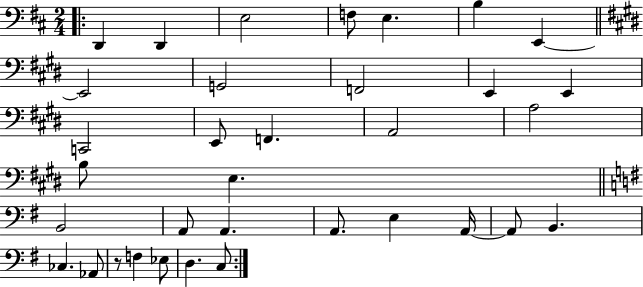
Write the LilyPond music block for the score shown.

{
  \clef bass
  \numericTimeSignature
  \time 2/4
  \key d \major
  \repeat volta 2 { \bar ".|:" d,4 d,4 | e2 | f8 e4. | b4 e,4~ | \break \bar "||" \break \key e \major e,2 | g,2 | f,2 | e,4 e,4 | \break c,2 | e,8 f,4. | a,2 | a2 | \break b8 e4. | \bar "||" \break \key g \major b,2 | a,8 a,4. | a,8. e4 a,16~ | a,8 b,4. | \break ces4. aes,8 | r8 f4 ees8 | d4. c8 | }
}